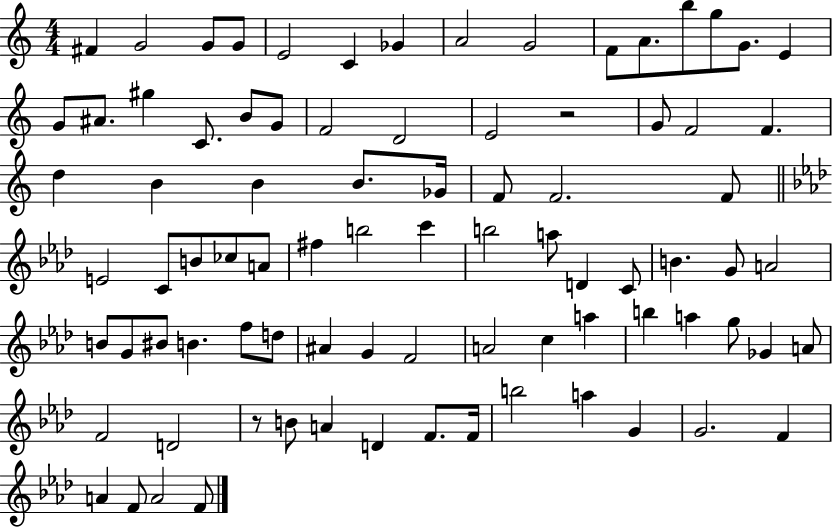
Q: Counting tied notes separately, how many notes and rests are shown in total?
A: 85